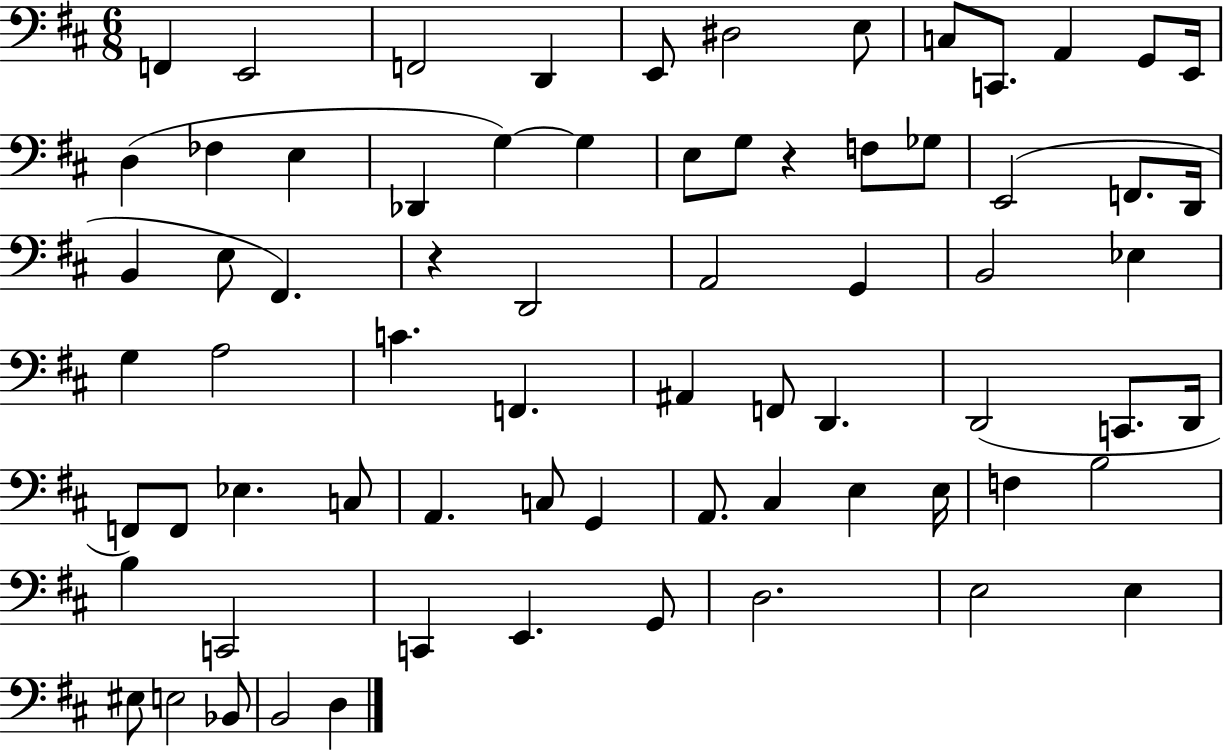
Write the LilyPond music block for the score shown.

{
  \clef bass
  \numericTimeSignature
  \time 6/8
  \key d \major
  f,4 e,2 | f,2 d,4 | e,8 dis2 e8 | c8 c,8. a,4 g,8 e,16 | \break d4( fes4 e4 | des,4 g4~) g4 | e8 g8 r4 f8 ges8 | e,2( f,8. d,16 | \break b,4 e8 fis,4.) | r4 d,2 | a,2 g,4 | b,2 ees4 | \break g4 a2 | c'4. f,4. | ais,4 f,8 d,4. | d,2( c,8. d,16 | \break f,8) f,8 ees4. c8 | a,4. c8 g,4 | a,8. cis4 e4 e16 | f4 b2 | \break b4 c,2 | c,4 e,4. g,8 | d2. | e2 e4 | \break eis8 e2 bes,8 | b,2 d4 | \bar "|."
}